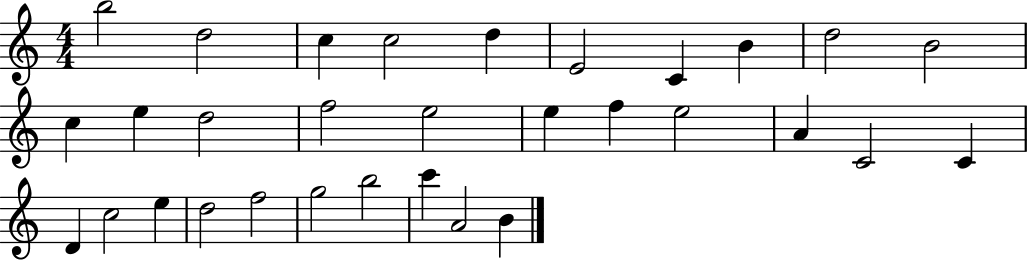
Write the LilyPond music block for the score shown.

{
  \clef treble
  \numericTimeSignature
  \time 4/4
  \key c \major
  b''2 d''2 | c''4 c''2 d''4 | e'2 c'4 b'4 | d''2 b'2 | \break c''4 e''4 d''2 | f''2 e''2 | e''4 f''4 e''2 | a'4 c'2 c'4 | \break d'4 c''2 e''4 | d''2 f''2 | g''2 b''2 | c'''4 a'2 b'4 | \break \bar "|."
}